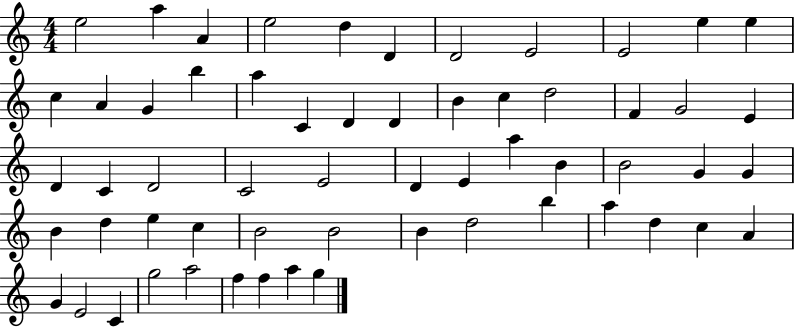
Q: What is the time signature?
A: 4/4